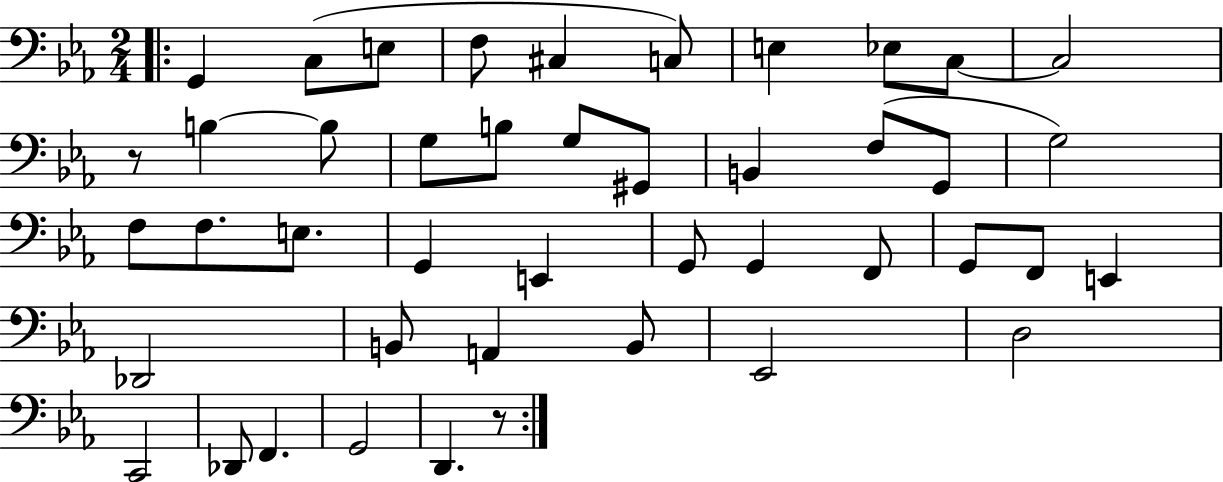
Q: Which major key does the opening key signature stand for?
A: Eb major